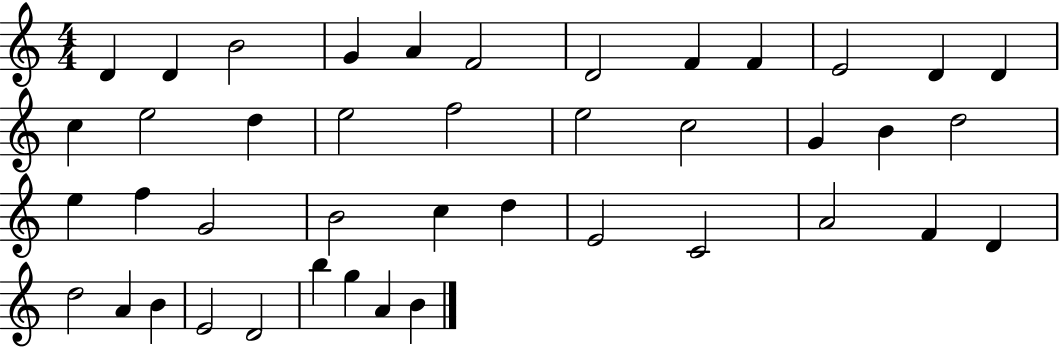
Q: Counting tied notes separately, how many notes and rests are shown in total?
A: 42